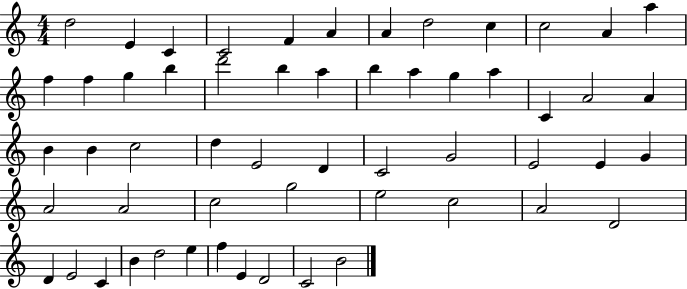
D5/h E4/q C4/q C4/h F4/q A4/q A4/q D5/h C5/q C5/h A4/q A5/q F5/q F5/q G5/q B5/q D6/h B5/q A5/q B5/q A5/q G5/q A5/q C4/q A4/h A4/q B4/q B4/q C5/h D5/q E4/h D4/q C4/h G4/h E4/h E4/q G4/q A4/h A4/h C5/h G5/h E5/h C5/h A4/h D4/h D4/q E4/h C4/q B4/q D5/h E5/q F5/q E4/q D4/h C4/h B4/h